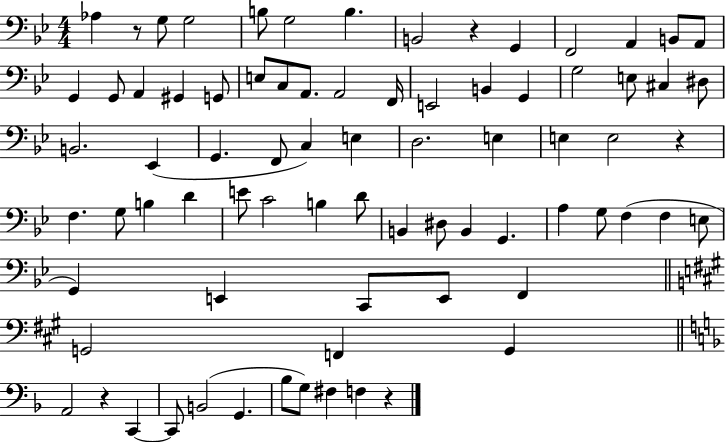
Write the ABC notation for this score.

X:1
T:
M:4/4
L:1/8
K:Bb clef=bass
_A,2 z G, G,4 | =B, G,4 =B,3 | =B,,4 z2 G,,2 | F,,4 A,,2 =B,, A,, |
G,,2 G,, A,,2 ^G,,2 =G,, | =E, C, A,,3/2 A,,4 F,,/2 | =E,,4 =B,,2 G,,2 | G,4 =E, ^C,2 ^D, |
=B,,6 (E,,2 | G,,3 F,, C,2) =E,2 | D,6 =E,2 | =E,2 =E,4 z2 |
F,3 G, =B,2 D2 | =E C4 =B,2 D | =B,,2 ^D, =B,,2 G,,3 | A,2 G, (F,2 F,2 =E, |
G,,2) =E,,2 C,, =E,, F,,2 ||
K:A clef=bass
=G,,4 =F,,2 =G,,2 ||
K:Dm clef=bass
A,,4 z2 C,,2- | C,, (=B,,4 G,,3 | B, G,) ^F,2 =F,2 z2 |]